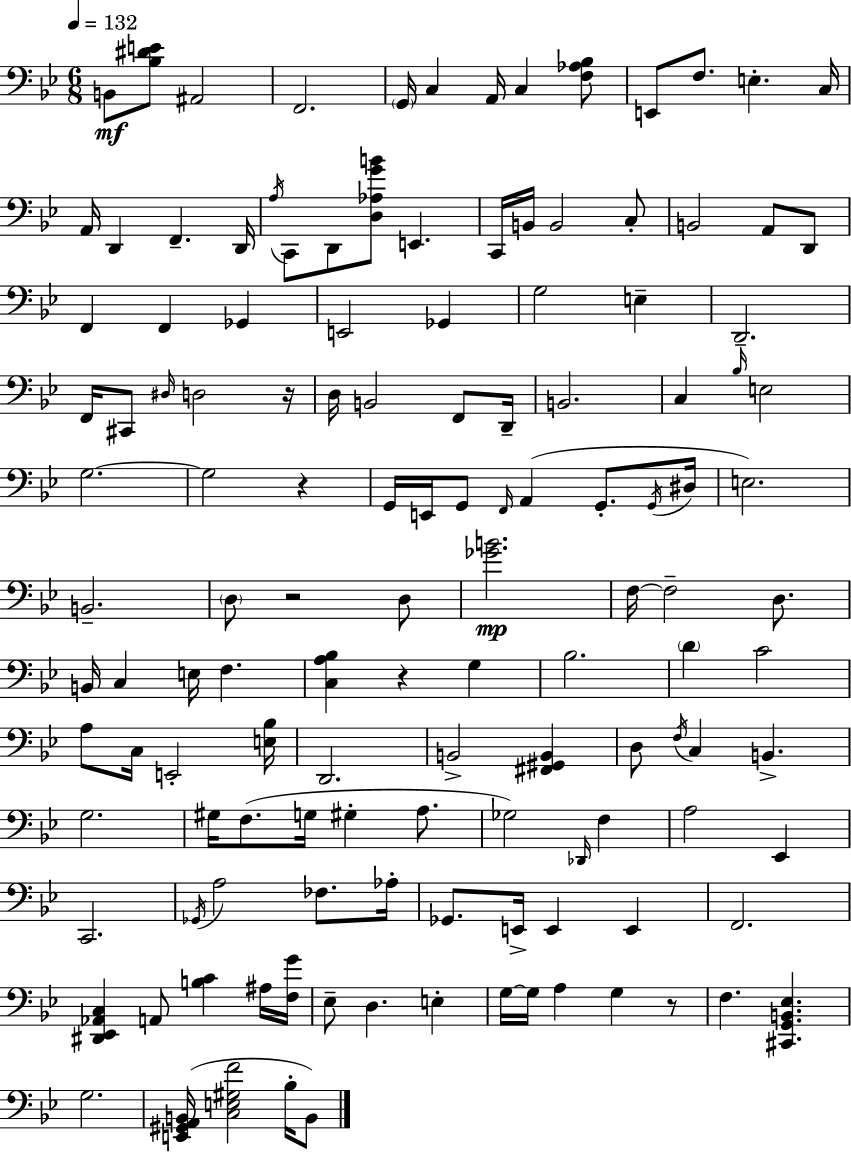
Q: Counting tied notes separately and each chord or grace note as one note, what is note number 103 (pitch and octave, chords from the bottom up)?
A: Ab3